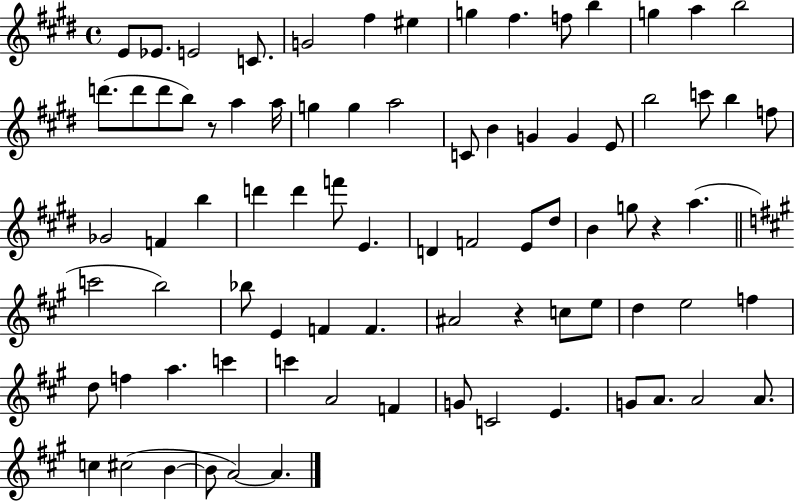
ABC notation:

X:1
T:
M:C
L:1/8
K:E
E _E3/2 =E4 =C3/2 | =G4 f2 ^e2 | =g2 f3 =f b2 | =g2 a2 b4 |
(=d'3/2 =d' =d' b) z a2 a/2 | =g2 =g2 a4 | =C B2 =G2 =G2 E | b4 =c' b2 =f |
_G4 =F2 b2 | =d'2 =d'2 =f' E3 | =D2 =F4 E ^d | B2 =g z2 (a3 ||
K:A
=c'4 b4) | _b E2 =F2 =F3 | ^A4 z2 =c e | d2 e4 =f2 |
d =f2 a3 =c'2 | =c'2 A4 =F2 | =G =C4 E3 | =G A3/2 A4 A3/2 |
=c2 (^c4 B2- | B A4-) A3 |]